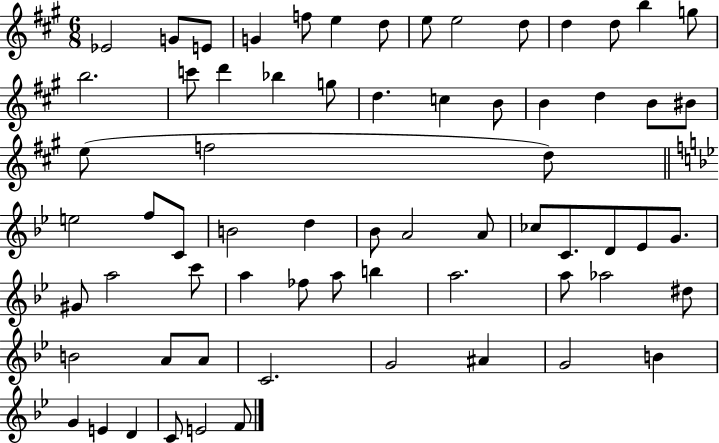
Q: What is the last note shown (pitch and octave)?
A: F4